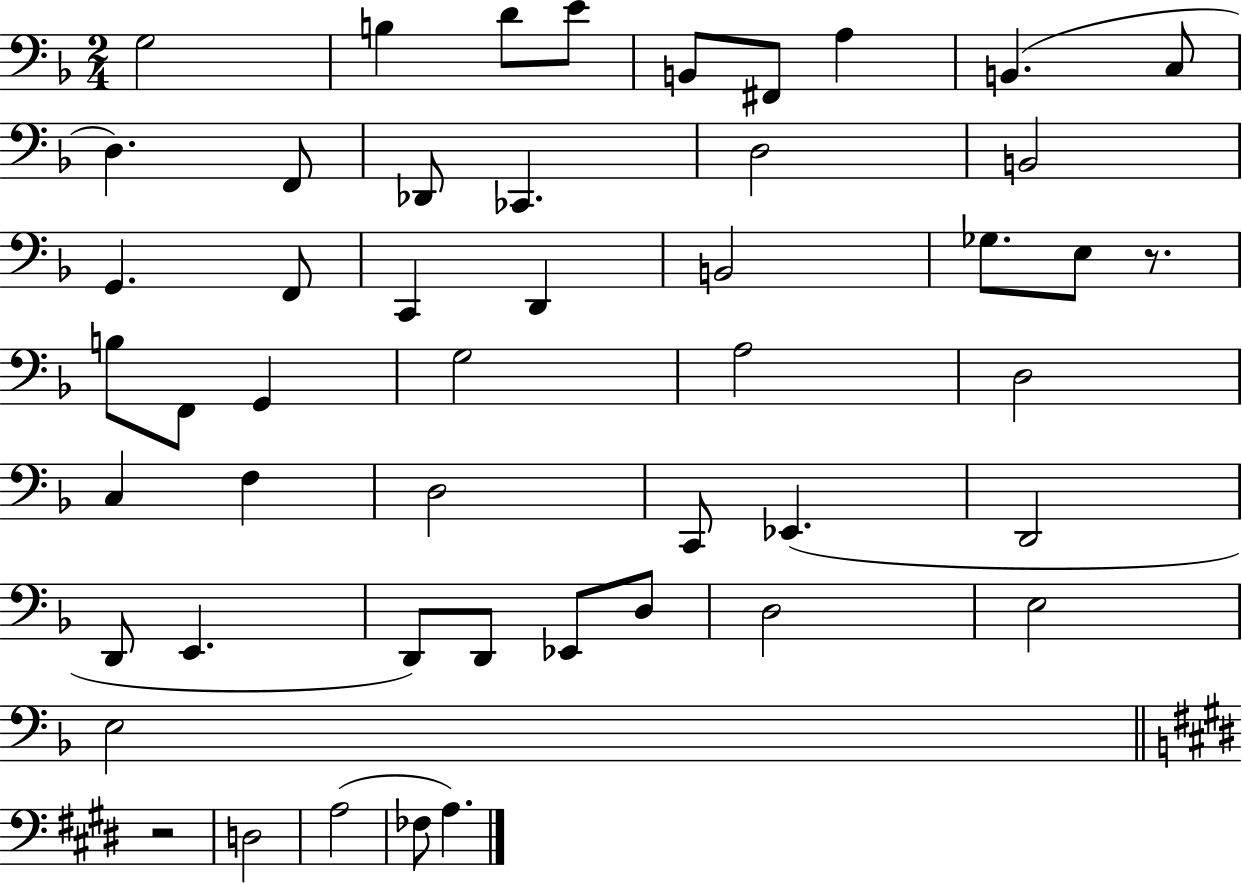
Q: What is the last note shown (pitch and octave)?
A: A3